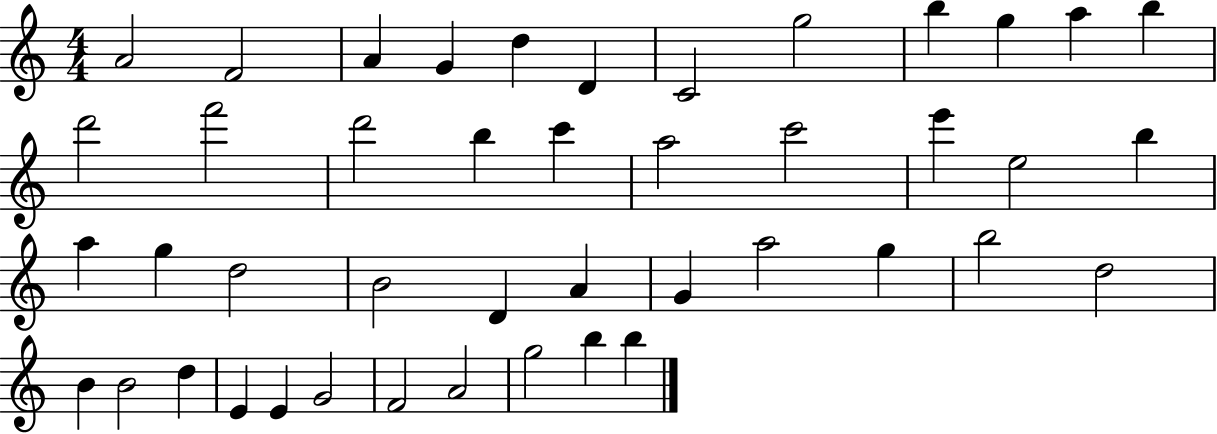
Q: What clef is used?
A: treble